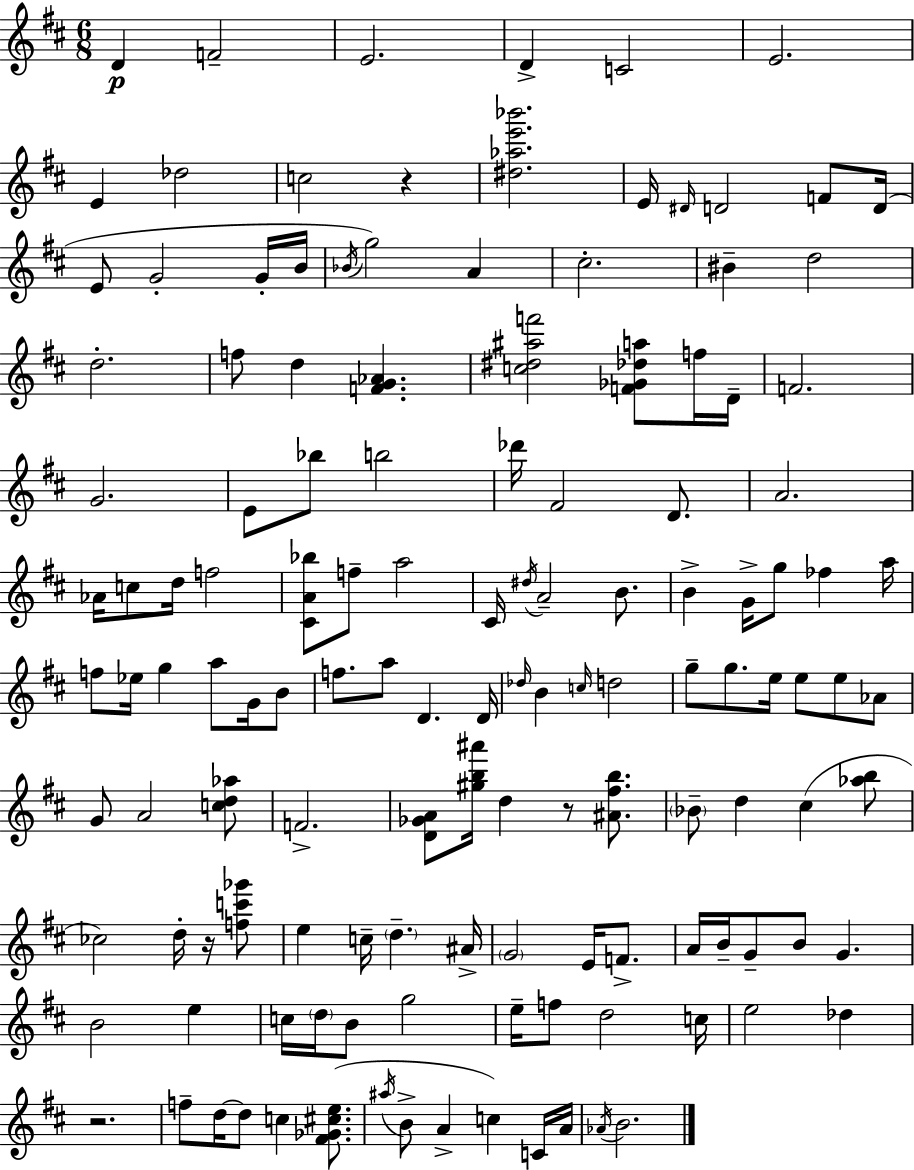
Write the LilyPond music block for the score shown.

{
  \clef treble
  \numericTimeSignature
  \time 6/8
  \key d \major
  d'4\p f'2-- | e'2. | d'4-> c'2 | e'2. | \break e'4 des''2 | c''2 r4 | <dis'' aes'' e''' bes'''>2. | e'16 \grace { dis'16 } d'2 f'8 d'16( | \break e'8 g'2-. g'16-. b'16 | \acciaccatura { bes'16 }) g''2 a'4 | cis''2.-. | bis'4-- d''2 | \break d''2.-. | f''8 d''4 <f' g' aes'>4. | <c'' dis'' ais'' f'''>2 <f' ges' des'' a''>8 f''16 d'16-- | f'2. | \break g'2. | e'8 bes''8 b''2 | des'''16 fis'2 d'8. | a'2. | \break aes'16 c''8 d''16 f''2 | <cis' a' bes''>8 f''8-- a''2 | cis'16 \acciaccatura { dis''16 } a'2-- b'8. | b'4-> g'16-> g''8 fes''4 a''16 | \break f''8 ees''16 g''4 a''8 g'16 b'8 | f''8. a''8 d'4. d'16 | \grace { des''16 } b'4 \grace { c''16 } d''2 | g''8-- g''8. e''16 e''8 e''8 aes'8 | \break g'8 a'2 <c'' d'' aes''>8 | f'2.-> | <d' ges' a'>8 <gis'' b'' ais'''>16 d''4 r8 <ais' fis'' b''>8. | \parenthesize bes'8-- d''4 cis''4( <aes'' b''>8 | \break ces''2) d''16-. r16 <f'' c''' ges'''>8 | e''4 c''16-- \parenthesize d''4.-- ais'16-> | \parenthesize g'2 e'16 f'8.-> | a'16 b'16-- g'8-- b'8 g'4. | \break b'2 e''4 | c''16 \parenthesize d''16 b'8 g''2 | e''16-- f''8 d''2 c''16 | e''2 des''4 | \break r2. | f''8-- d''16~ d''8 c''4 <fis' ges' cis'' e''>8.( | \acciaccatura { ais''16 } b'8-> a'4-> c''4) c'16 a'16 | \acciaccatura { aes'16 } b'2. | \break \bar "|."
}